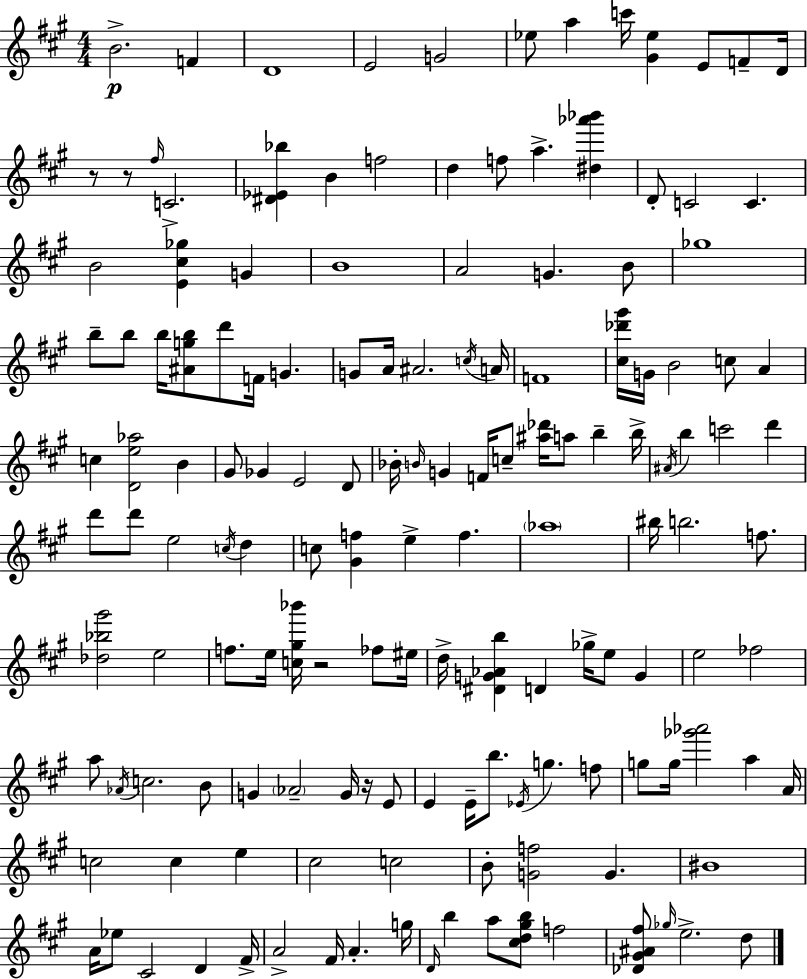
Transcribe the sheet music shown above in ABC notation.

X:1
T:
M:4/4
L:1/8
K:A
!p!!accent!B6 =F2 | D8 | E4 =G4 | _e a2 =c'/2 [G_e]2 =E !tenuto!=F D/2 |
z z {f/2} !accent!=C6 | [^D_E_b]2 =B2 =f4 | d2 =f !accent!a3 [^d_a'_b']2 | .D =C4 =C3 |
B4 [Ec_g]2 =G2 | B8 | A4 =G3 B | _g8 |
!tenuto!b b b/2 [^A=gb] d' =F/2 =G3 | =G A/2 ^A6 {/=c/2} =A/2 | =F8 | [c_d'g']/2 =G/2 B4 =c A2 |
=c2 [De_a]4 B2 | G _G2 E4 D | ._B/2 {=B/2} =G2 =F/2 !tenuto!=c [^a_d']/2 =a !tenuto!=b2 !accent!=b/2 | {/^A/2} b2 =c'4 d'2 |
d' d' e4 {/=c/2} d2 | =c [G=f]2 !accent!e2 =f3 | _a8 | ^b/2 =b6 =f3/2 |
[_d_bg']4 e4 | =f3/2 e/2 [=cg_b']/2 z4 _f ^e/2 | !accent!d/2 [^D=G_Ab]2 =D2 !accent!_g/2 e =G2 | e4 _f4 |
a {/_A/2} =c6 B | =G2 !tenuto!_A4 =G/2 z/2 E | E2 !tenuto!E/2 b3/2 {/_E/2} =g3 =f | =g =g/2 [_g'_a']4 =a2 =A/2 |
=c4 =c2 e2 | c4 =c4 | .B [=G=f]4 =G3 | ^B8 |
A/2 _e C4 D2 !accent!F/2 | !accent!A4 F/2 .A3 =g/2 | {D/2} b2 a [cdgb] =f4 | [_DG^Af] {_g/2} !accent!e6 =d |]